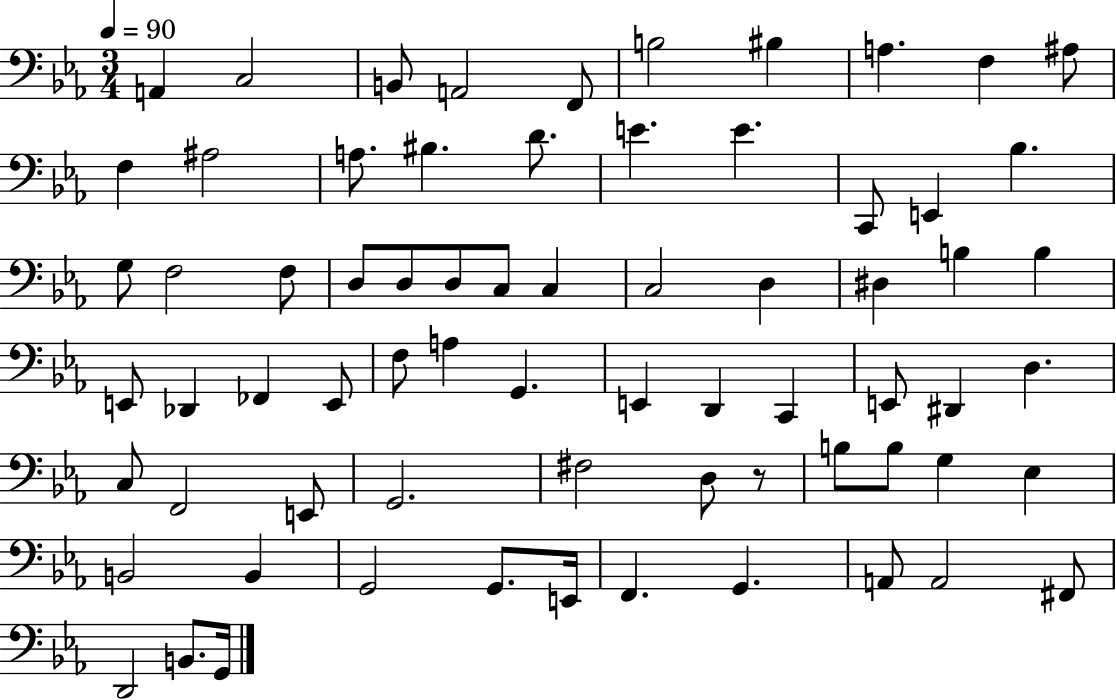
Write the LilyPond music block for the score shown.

{
  \clef bass
  \numericTimeSignature
  \time 3/4
  \key ees \major
  \tempo 4 = 90
  a,4 c2 | b,8 a,2 f,8 | b2 bis4 | a4. f4 ais8 | \break f4 ais2 | a8. bis4. d'8. | e'4. e'4. | c,8 e,4 bes4. | \break g8 f2 f8 | d8 d8 d8 c8 c4 | c2 d4 | dis4 b4 b4 | \break e,8 des,4 fes,4 e,8 | f8 a4 g,4. | e,4 d,4 c,4 | e,8 dis,4 d4. | \break c8 f,2 e,8 | g,2. | fis2 d8 r8 | b8 b8 g4 ees4 | \break b,2 b,4 | g,2 g,8. e,16 | f,4. g,4. | a,8 a,2 fis,8 | \break d,2 b,8. g,16 | \bar "|."
}